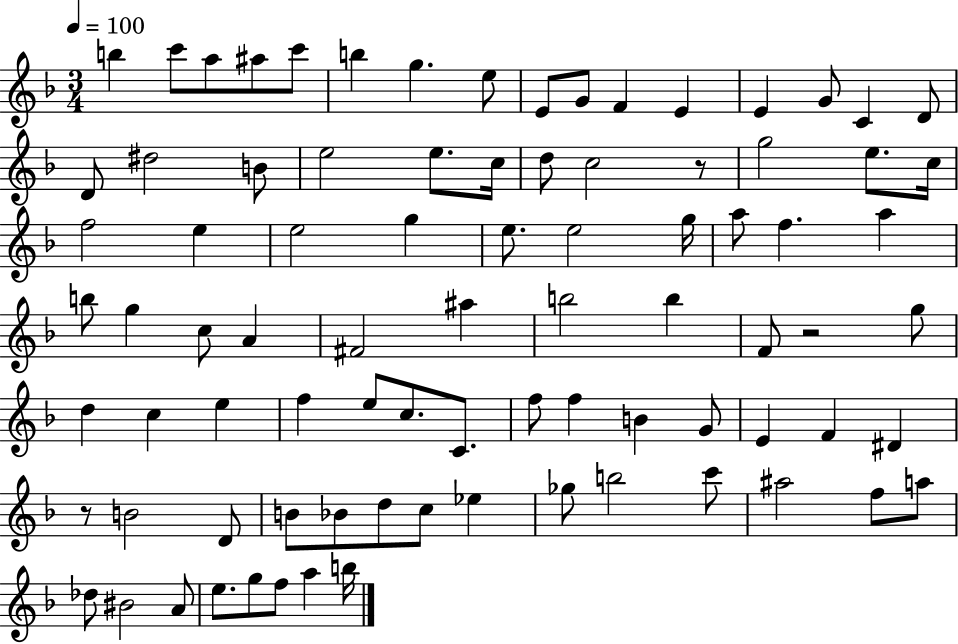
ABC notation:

X:1
T:
M:3/4
L:1/8
Q:1/4=100
K:F
=b2 c' a ^a c' | =b2 g3 e | E G F2 E2 | E2 G C2 D |
D ^d4 =B | e4 e3/2 c/2 | d c4 z | g4 e3/2 c/2 |
f4 e2 | e4 g2 | e3/2 e4 g/2 | a f3 a2 |
=b g2 c A2 | ^F4 ^a2 | =b4 =b2 | F z4 g |
d2 c2 e2 | f2 e c3/2 C3/2 | f f2 =B2 G | E2 F2 ^D2 |
z =B4 D | =B _B d c _e2 | _g =b4 c' | ^a4 f =a |
_d ^B4 A | e3/2 g f a2 =b/2 |]